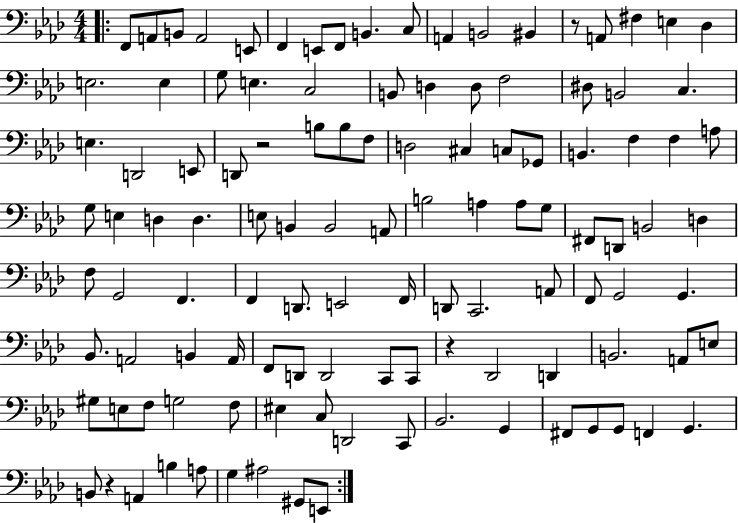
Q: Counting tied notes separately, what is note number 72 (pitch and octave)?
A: G2